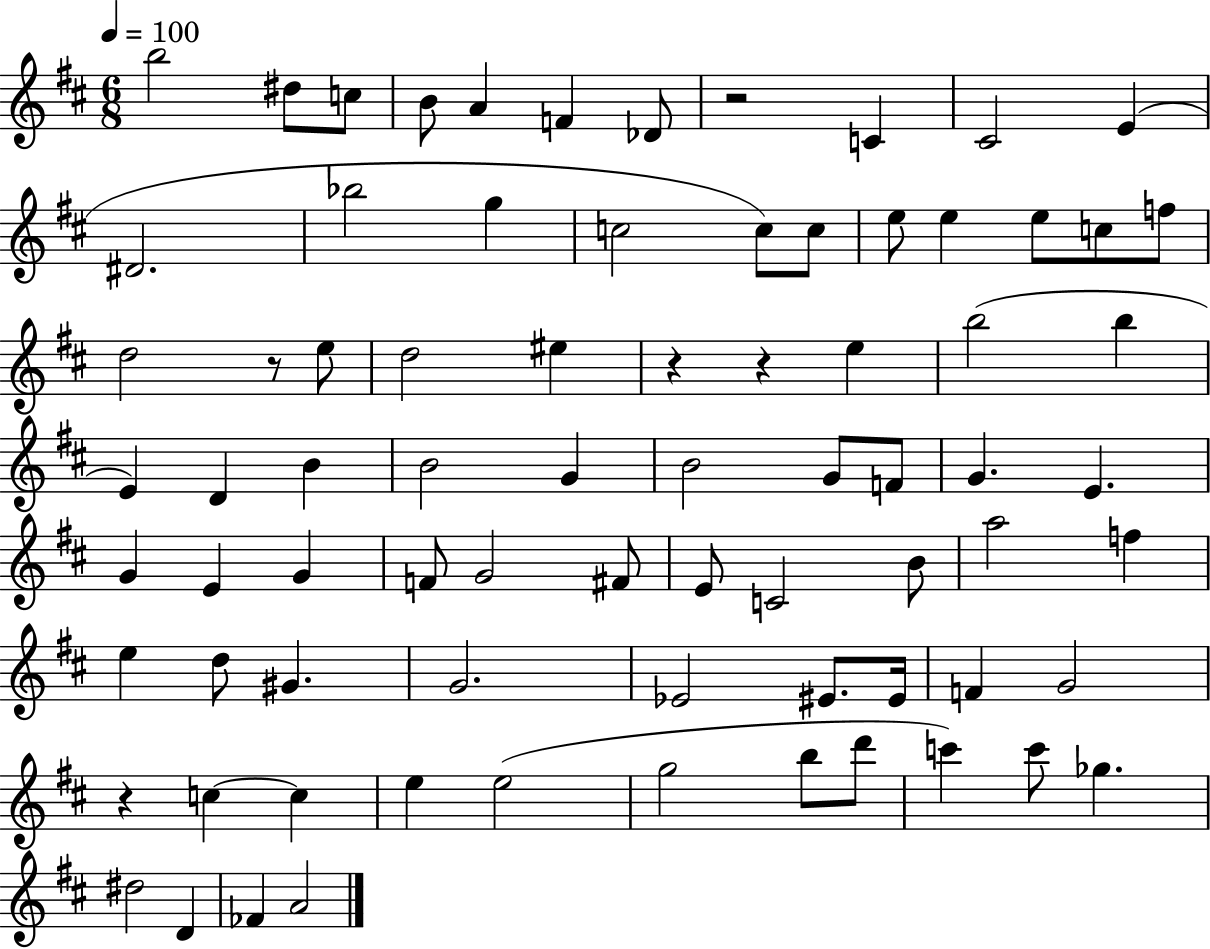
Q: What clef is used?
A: treble